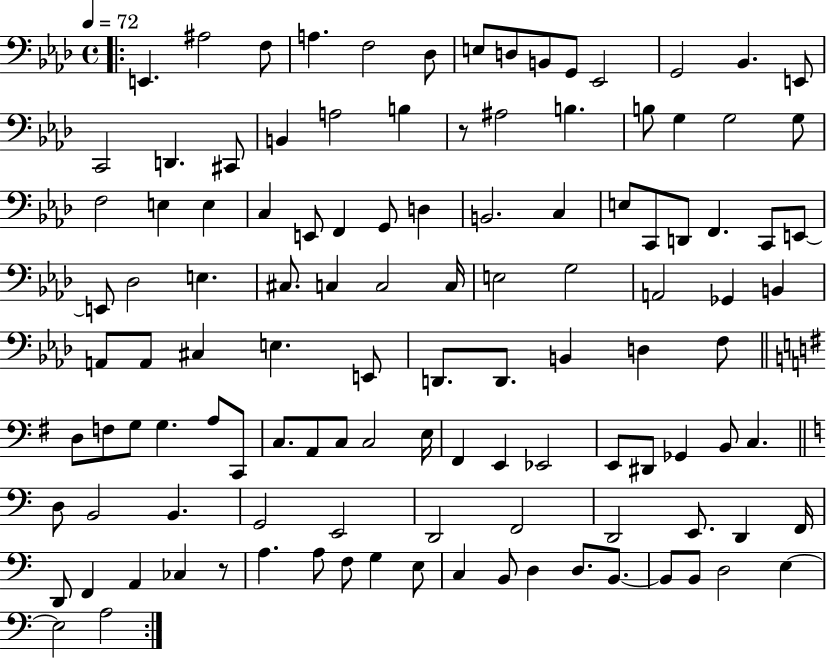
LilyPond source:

{
  \clef bass
  \time 4/4
  \defaultTimeSignature
  \key aes \major
  \tempo 4 = 72
  \repeat volta 2 { \bar ".|:" e,4. ais2 f8 | a4. f2 des8 | e8 d8 b,8 g,8 ees,2 | g,2 bes,4. e,8 | \break c,2 d,4. cis,8 | b,4 a2 b4 | r8 ais2 b4. | b8 g4 g2 g8 | \break f2 e4 e4 | c4 e,8 f,4 g,8 d4 | b,2. c4 | e8 c,8 d,8 f,4. c,8 e,8~ | \break e,8 des2 e4. | cis8. c4 c2 c16 | e2 g2 | a,2 ges,4 b,4 | \break a,8 a,8 cis4 e4. e,8 | d,8. d,8. b,4 d4 f8 | \bar "||" \break \key e \minor d8 f8 g8 g4. a8 c,8 | c8. a,8 c8 c2 e16 | fis,4 e,4 ees,2 | e,8 dis,8 ges,4 b,8 c4. | \break \bar "||" \break \key c \major d8 b,2 b,4. | g,2 e,2 | d,2 f,2 | d,2 e,8. d,4 f,16 | \break d,8 f,4 a,4 ces4 r8 | a4. a8 f8 g4 e8 | c4 b,8 d4 d8. b,8.~ | b,8 b,8 d2 e4~ | \break e2 a2 | }
}